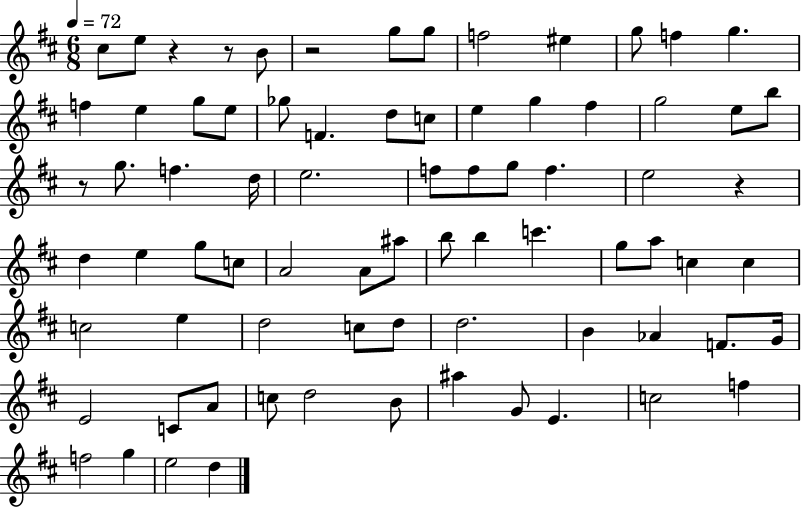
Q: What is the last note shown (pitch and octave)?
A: D5